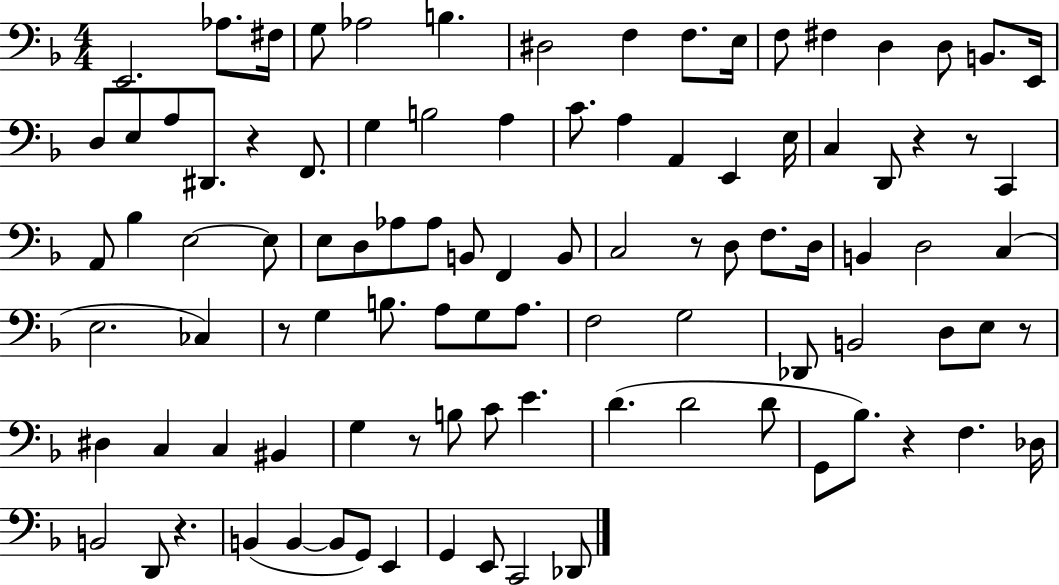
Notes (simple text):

E2/h. Ab3/e. F#3/s G3/e Ab3/h B3/q. D#3/h F3/q F3/e. E3/s F3/e F#3/q D3/q D3/e B2/e. E2/s D3/e E3/e A3/e D#2/e. R/q F2/e. G3/q B3/h A3/q C4/e. A3/q A2/q E2/q E3/s C3/q D2/e R/q R/e C2/q A2/e Bb3/q E3/h E3/e E3/e D3/e Ab3/e Ab3/e B2/e F2/q B2/e C3/h R/e D3/e F3/e. D3/s B2/q D3/h C3/q E3/h. Cb3/q R/e G3/q B3/e. A3/e G3/e A3/e. F3/h G3/h Db2/e B2/h D3/e E3/e R/e D#3/q C3/q C3/q B#2/q G3/q R/e B3/e C4/e E4/q. D4/q. D4/h D4/e G2/e Bb3/e. R/q F3/q. Db3/s B2/h D2/e R/q. B2/q B2/q B2/e G2/e E2/q G2/q E2/e C2/h Db2/e